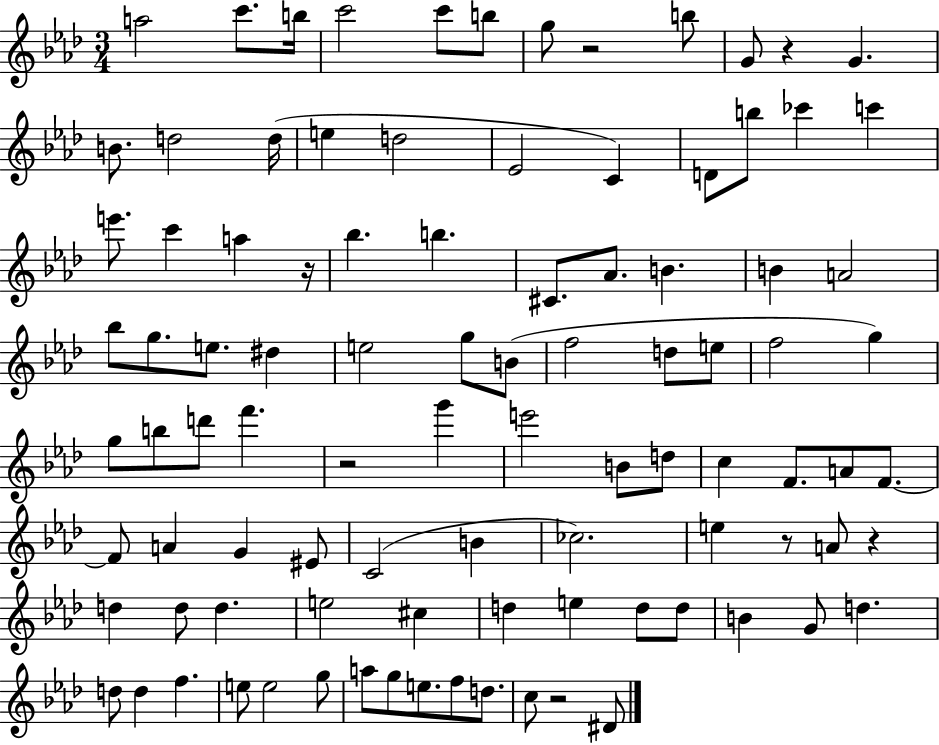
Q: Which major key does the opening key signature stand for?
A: Ab major